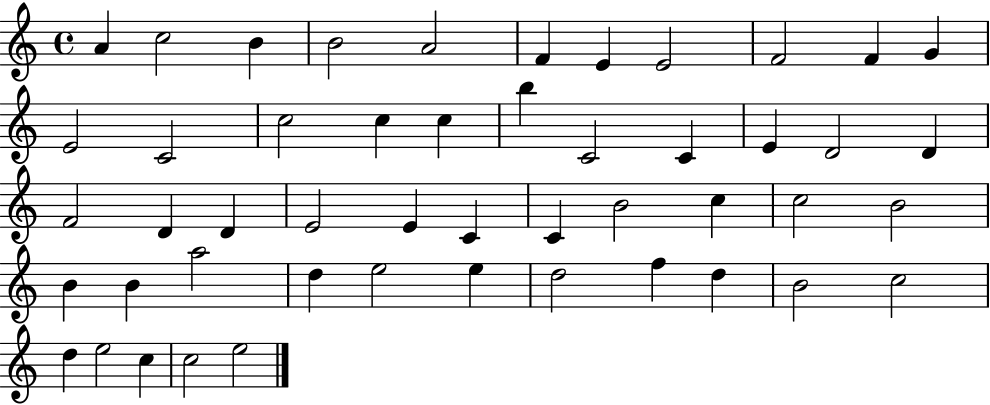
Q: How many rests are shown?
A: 0